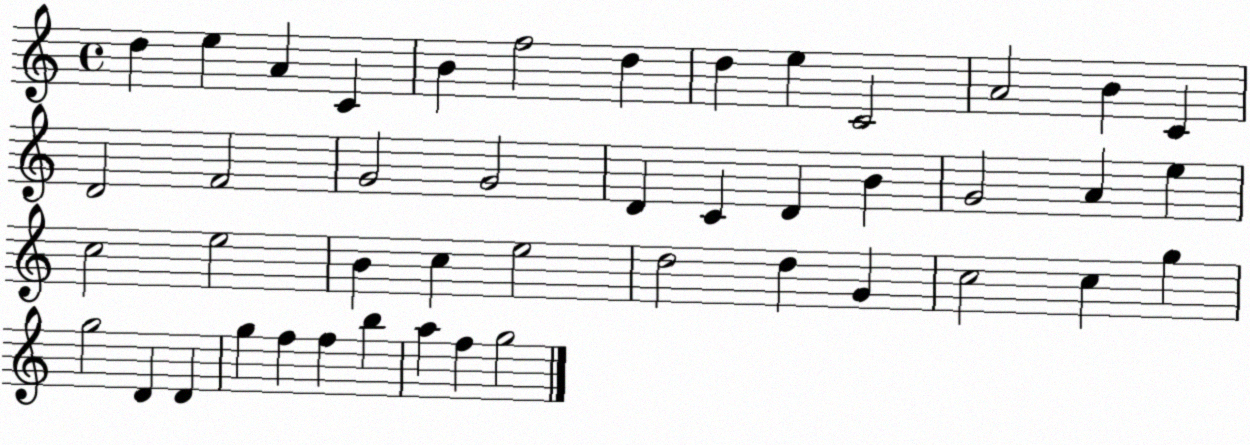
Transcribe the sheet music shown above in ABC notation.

X:1
T:
M:C
L:1/8
K:C
d2 e2 A2 C2 | B2 f4 d2 | d2 e2 C4 | A4 B2 C2 |
D4 F4 | G4 G4 | D2 C2 D2 B2 | G4 A2 e2 |
c4 e4 | B2 c2 e4 | d4 d2 G2 | c4 c2 g2 |
g4 D2 D2 | g2 f2 f2 b2 | a2 f2 g4 |]